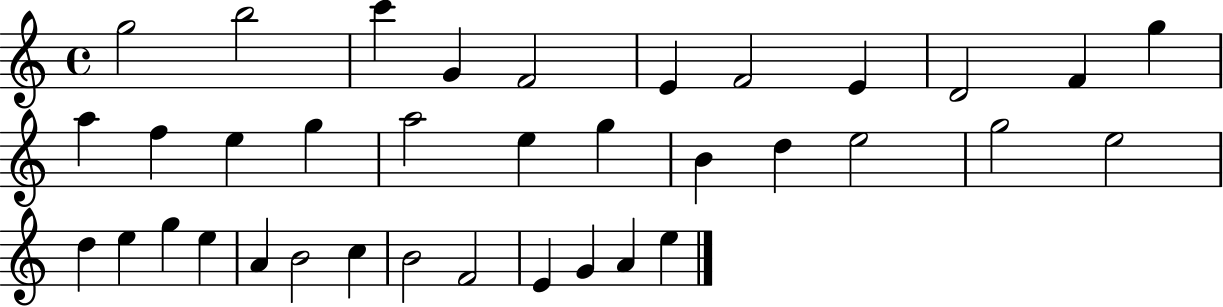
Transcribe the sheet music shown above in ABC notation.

X:1
T:
M:C
L:1/8
K:C
g4 b4 | c'2 G2 F4 | E2 F4 E2 | D4 F2 g2 |
a2 f2 e2 g2 | a4 e2 g2 | B2 d2 e4 | g4 e4 |
d2 e2 g2 e2 | A2 B4 c2 | B4 F4 | E2 G2 A2 e2 |]